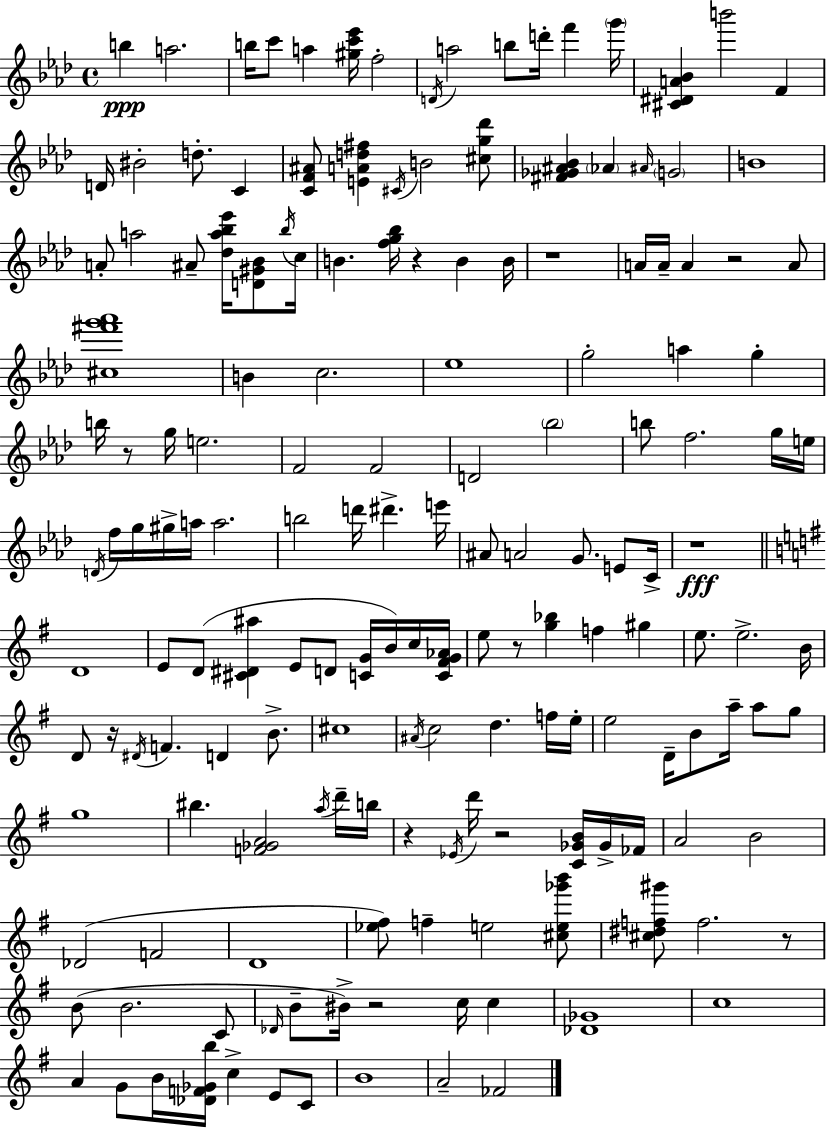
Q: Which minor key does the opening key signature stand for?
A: F minor